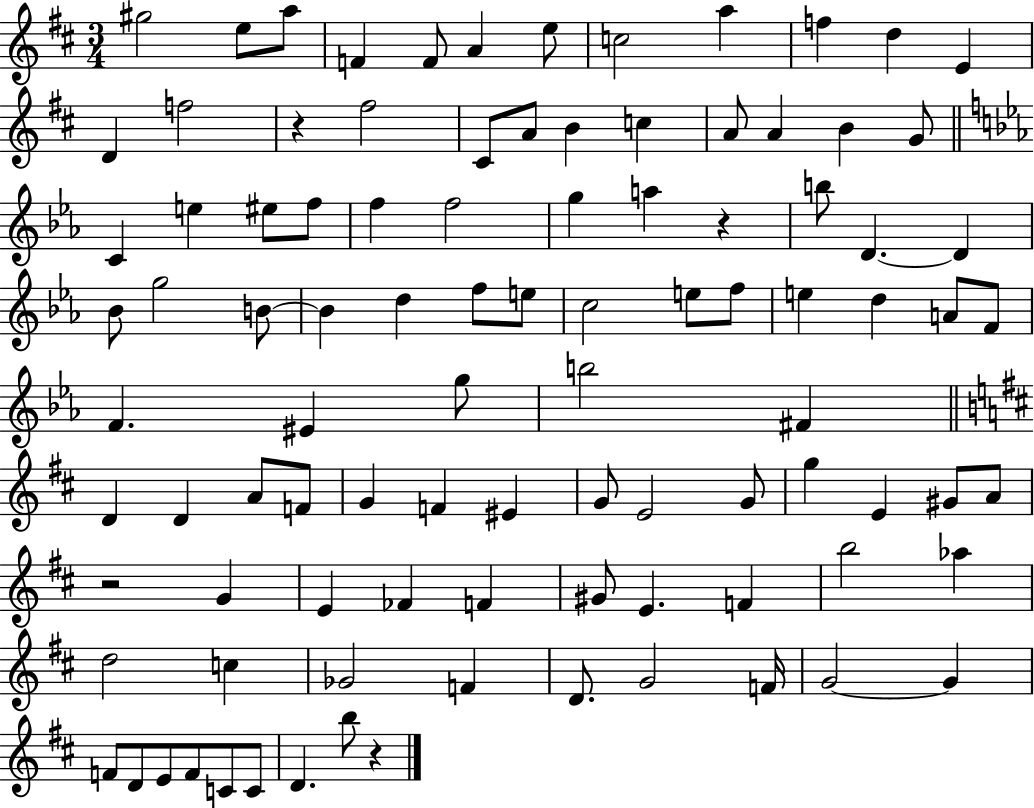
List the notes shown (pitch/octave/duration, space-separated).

G#5/h E5/e A5/e F4/q F4/e A4/q E5/e C5/h A5/q F5/q D5/q E4/q D4/q F5/h R/q F#5/h C#4/e A4/e B4/q C5/q A4/e A4/q B4/q G4/e C4/q E5/q E#5/e F5/e F5/q F5/h G5/q A5/q R/q B5/e D4/q. D4/q Bb4/e G5/h B4/e B4/q D5/q F5/e E5/e C5/h E5/e F5/e E5/q D5/q A4/e F4/e F4/q. E#4/q G5/e B5/h F#4/q D4/q D4/q A4/e F4/e G4/q F4/q E#4/q G4/e E4/h G4/e G5/q E4/q G#4/e A4/e R/h G4/q E4/q Fb4/q F4/q G#4/e E4/q. F4/q B5/h Ab5/q D5/h C5/q Gb4/h F4/q D4/e. G4/h F4/s G4/h G4/q F4/e D4/e E4/e F4/e C4/e C4/e D4/q. B5/e R/q